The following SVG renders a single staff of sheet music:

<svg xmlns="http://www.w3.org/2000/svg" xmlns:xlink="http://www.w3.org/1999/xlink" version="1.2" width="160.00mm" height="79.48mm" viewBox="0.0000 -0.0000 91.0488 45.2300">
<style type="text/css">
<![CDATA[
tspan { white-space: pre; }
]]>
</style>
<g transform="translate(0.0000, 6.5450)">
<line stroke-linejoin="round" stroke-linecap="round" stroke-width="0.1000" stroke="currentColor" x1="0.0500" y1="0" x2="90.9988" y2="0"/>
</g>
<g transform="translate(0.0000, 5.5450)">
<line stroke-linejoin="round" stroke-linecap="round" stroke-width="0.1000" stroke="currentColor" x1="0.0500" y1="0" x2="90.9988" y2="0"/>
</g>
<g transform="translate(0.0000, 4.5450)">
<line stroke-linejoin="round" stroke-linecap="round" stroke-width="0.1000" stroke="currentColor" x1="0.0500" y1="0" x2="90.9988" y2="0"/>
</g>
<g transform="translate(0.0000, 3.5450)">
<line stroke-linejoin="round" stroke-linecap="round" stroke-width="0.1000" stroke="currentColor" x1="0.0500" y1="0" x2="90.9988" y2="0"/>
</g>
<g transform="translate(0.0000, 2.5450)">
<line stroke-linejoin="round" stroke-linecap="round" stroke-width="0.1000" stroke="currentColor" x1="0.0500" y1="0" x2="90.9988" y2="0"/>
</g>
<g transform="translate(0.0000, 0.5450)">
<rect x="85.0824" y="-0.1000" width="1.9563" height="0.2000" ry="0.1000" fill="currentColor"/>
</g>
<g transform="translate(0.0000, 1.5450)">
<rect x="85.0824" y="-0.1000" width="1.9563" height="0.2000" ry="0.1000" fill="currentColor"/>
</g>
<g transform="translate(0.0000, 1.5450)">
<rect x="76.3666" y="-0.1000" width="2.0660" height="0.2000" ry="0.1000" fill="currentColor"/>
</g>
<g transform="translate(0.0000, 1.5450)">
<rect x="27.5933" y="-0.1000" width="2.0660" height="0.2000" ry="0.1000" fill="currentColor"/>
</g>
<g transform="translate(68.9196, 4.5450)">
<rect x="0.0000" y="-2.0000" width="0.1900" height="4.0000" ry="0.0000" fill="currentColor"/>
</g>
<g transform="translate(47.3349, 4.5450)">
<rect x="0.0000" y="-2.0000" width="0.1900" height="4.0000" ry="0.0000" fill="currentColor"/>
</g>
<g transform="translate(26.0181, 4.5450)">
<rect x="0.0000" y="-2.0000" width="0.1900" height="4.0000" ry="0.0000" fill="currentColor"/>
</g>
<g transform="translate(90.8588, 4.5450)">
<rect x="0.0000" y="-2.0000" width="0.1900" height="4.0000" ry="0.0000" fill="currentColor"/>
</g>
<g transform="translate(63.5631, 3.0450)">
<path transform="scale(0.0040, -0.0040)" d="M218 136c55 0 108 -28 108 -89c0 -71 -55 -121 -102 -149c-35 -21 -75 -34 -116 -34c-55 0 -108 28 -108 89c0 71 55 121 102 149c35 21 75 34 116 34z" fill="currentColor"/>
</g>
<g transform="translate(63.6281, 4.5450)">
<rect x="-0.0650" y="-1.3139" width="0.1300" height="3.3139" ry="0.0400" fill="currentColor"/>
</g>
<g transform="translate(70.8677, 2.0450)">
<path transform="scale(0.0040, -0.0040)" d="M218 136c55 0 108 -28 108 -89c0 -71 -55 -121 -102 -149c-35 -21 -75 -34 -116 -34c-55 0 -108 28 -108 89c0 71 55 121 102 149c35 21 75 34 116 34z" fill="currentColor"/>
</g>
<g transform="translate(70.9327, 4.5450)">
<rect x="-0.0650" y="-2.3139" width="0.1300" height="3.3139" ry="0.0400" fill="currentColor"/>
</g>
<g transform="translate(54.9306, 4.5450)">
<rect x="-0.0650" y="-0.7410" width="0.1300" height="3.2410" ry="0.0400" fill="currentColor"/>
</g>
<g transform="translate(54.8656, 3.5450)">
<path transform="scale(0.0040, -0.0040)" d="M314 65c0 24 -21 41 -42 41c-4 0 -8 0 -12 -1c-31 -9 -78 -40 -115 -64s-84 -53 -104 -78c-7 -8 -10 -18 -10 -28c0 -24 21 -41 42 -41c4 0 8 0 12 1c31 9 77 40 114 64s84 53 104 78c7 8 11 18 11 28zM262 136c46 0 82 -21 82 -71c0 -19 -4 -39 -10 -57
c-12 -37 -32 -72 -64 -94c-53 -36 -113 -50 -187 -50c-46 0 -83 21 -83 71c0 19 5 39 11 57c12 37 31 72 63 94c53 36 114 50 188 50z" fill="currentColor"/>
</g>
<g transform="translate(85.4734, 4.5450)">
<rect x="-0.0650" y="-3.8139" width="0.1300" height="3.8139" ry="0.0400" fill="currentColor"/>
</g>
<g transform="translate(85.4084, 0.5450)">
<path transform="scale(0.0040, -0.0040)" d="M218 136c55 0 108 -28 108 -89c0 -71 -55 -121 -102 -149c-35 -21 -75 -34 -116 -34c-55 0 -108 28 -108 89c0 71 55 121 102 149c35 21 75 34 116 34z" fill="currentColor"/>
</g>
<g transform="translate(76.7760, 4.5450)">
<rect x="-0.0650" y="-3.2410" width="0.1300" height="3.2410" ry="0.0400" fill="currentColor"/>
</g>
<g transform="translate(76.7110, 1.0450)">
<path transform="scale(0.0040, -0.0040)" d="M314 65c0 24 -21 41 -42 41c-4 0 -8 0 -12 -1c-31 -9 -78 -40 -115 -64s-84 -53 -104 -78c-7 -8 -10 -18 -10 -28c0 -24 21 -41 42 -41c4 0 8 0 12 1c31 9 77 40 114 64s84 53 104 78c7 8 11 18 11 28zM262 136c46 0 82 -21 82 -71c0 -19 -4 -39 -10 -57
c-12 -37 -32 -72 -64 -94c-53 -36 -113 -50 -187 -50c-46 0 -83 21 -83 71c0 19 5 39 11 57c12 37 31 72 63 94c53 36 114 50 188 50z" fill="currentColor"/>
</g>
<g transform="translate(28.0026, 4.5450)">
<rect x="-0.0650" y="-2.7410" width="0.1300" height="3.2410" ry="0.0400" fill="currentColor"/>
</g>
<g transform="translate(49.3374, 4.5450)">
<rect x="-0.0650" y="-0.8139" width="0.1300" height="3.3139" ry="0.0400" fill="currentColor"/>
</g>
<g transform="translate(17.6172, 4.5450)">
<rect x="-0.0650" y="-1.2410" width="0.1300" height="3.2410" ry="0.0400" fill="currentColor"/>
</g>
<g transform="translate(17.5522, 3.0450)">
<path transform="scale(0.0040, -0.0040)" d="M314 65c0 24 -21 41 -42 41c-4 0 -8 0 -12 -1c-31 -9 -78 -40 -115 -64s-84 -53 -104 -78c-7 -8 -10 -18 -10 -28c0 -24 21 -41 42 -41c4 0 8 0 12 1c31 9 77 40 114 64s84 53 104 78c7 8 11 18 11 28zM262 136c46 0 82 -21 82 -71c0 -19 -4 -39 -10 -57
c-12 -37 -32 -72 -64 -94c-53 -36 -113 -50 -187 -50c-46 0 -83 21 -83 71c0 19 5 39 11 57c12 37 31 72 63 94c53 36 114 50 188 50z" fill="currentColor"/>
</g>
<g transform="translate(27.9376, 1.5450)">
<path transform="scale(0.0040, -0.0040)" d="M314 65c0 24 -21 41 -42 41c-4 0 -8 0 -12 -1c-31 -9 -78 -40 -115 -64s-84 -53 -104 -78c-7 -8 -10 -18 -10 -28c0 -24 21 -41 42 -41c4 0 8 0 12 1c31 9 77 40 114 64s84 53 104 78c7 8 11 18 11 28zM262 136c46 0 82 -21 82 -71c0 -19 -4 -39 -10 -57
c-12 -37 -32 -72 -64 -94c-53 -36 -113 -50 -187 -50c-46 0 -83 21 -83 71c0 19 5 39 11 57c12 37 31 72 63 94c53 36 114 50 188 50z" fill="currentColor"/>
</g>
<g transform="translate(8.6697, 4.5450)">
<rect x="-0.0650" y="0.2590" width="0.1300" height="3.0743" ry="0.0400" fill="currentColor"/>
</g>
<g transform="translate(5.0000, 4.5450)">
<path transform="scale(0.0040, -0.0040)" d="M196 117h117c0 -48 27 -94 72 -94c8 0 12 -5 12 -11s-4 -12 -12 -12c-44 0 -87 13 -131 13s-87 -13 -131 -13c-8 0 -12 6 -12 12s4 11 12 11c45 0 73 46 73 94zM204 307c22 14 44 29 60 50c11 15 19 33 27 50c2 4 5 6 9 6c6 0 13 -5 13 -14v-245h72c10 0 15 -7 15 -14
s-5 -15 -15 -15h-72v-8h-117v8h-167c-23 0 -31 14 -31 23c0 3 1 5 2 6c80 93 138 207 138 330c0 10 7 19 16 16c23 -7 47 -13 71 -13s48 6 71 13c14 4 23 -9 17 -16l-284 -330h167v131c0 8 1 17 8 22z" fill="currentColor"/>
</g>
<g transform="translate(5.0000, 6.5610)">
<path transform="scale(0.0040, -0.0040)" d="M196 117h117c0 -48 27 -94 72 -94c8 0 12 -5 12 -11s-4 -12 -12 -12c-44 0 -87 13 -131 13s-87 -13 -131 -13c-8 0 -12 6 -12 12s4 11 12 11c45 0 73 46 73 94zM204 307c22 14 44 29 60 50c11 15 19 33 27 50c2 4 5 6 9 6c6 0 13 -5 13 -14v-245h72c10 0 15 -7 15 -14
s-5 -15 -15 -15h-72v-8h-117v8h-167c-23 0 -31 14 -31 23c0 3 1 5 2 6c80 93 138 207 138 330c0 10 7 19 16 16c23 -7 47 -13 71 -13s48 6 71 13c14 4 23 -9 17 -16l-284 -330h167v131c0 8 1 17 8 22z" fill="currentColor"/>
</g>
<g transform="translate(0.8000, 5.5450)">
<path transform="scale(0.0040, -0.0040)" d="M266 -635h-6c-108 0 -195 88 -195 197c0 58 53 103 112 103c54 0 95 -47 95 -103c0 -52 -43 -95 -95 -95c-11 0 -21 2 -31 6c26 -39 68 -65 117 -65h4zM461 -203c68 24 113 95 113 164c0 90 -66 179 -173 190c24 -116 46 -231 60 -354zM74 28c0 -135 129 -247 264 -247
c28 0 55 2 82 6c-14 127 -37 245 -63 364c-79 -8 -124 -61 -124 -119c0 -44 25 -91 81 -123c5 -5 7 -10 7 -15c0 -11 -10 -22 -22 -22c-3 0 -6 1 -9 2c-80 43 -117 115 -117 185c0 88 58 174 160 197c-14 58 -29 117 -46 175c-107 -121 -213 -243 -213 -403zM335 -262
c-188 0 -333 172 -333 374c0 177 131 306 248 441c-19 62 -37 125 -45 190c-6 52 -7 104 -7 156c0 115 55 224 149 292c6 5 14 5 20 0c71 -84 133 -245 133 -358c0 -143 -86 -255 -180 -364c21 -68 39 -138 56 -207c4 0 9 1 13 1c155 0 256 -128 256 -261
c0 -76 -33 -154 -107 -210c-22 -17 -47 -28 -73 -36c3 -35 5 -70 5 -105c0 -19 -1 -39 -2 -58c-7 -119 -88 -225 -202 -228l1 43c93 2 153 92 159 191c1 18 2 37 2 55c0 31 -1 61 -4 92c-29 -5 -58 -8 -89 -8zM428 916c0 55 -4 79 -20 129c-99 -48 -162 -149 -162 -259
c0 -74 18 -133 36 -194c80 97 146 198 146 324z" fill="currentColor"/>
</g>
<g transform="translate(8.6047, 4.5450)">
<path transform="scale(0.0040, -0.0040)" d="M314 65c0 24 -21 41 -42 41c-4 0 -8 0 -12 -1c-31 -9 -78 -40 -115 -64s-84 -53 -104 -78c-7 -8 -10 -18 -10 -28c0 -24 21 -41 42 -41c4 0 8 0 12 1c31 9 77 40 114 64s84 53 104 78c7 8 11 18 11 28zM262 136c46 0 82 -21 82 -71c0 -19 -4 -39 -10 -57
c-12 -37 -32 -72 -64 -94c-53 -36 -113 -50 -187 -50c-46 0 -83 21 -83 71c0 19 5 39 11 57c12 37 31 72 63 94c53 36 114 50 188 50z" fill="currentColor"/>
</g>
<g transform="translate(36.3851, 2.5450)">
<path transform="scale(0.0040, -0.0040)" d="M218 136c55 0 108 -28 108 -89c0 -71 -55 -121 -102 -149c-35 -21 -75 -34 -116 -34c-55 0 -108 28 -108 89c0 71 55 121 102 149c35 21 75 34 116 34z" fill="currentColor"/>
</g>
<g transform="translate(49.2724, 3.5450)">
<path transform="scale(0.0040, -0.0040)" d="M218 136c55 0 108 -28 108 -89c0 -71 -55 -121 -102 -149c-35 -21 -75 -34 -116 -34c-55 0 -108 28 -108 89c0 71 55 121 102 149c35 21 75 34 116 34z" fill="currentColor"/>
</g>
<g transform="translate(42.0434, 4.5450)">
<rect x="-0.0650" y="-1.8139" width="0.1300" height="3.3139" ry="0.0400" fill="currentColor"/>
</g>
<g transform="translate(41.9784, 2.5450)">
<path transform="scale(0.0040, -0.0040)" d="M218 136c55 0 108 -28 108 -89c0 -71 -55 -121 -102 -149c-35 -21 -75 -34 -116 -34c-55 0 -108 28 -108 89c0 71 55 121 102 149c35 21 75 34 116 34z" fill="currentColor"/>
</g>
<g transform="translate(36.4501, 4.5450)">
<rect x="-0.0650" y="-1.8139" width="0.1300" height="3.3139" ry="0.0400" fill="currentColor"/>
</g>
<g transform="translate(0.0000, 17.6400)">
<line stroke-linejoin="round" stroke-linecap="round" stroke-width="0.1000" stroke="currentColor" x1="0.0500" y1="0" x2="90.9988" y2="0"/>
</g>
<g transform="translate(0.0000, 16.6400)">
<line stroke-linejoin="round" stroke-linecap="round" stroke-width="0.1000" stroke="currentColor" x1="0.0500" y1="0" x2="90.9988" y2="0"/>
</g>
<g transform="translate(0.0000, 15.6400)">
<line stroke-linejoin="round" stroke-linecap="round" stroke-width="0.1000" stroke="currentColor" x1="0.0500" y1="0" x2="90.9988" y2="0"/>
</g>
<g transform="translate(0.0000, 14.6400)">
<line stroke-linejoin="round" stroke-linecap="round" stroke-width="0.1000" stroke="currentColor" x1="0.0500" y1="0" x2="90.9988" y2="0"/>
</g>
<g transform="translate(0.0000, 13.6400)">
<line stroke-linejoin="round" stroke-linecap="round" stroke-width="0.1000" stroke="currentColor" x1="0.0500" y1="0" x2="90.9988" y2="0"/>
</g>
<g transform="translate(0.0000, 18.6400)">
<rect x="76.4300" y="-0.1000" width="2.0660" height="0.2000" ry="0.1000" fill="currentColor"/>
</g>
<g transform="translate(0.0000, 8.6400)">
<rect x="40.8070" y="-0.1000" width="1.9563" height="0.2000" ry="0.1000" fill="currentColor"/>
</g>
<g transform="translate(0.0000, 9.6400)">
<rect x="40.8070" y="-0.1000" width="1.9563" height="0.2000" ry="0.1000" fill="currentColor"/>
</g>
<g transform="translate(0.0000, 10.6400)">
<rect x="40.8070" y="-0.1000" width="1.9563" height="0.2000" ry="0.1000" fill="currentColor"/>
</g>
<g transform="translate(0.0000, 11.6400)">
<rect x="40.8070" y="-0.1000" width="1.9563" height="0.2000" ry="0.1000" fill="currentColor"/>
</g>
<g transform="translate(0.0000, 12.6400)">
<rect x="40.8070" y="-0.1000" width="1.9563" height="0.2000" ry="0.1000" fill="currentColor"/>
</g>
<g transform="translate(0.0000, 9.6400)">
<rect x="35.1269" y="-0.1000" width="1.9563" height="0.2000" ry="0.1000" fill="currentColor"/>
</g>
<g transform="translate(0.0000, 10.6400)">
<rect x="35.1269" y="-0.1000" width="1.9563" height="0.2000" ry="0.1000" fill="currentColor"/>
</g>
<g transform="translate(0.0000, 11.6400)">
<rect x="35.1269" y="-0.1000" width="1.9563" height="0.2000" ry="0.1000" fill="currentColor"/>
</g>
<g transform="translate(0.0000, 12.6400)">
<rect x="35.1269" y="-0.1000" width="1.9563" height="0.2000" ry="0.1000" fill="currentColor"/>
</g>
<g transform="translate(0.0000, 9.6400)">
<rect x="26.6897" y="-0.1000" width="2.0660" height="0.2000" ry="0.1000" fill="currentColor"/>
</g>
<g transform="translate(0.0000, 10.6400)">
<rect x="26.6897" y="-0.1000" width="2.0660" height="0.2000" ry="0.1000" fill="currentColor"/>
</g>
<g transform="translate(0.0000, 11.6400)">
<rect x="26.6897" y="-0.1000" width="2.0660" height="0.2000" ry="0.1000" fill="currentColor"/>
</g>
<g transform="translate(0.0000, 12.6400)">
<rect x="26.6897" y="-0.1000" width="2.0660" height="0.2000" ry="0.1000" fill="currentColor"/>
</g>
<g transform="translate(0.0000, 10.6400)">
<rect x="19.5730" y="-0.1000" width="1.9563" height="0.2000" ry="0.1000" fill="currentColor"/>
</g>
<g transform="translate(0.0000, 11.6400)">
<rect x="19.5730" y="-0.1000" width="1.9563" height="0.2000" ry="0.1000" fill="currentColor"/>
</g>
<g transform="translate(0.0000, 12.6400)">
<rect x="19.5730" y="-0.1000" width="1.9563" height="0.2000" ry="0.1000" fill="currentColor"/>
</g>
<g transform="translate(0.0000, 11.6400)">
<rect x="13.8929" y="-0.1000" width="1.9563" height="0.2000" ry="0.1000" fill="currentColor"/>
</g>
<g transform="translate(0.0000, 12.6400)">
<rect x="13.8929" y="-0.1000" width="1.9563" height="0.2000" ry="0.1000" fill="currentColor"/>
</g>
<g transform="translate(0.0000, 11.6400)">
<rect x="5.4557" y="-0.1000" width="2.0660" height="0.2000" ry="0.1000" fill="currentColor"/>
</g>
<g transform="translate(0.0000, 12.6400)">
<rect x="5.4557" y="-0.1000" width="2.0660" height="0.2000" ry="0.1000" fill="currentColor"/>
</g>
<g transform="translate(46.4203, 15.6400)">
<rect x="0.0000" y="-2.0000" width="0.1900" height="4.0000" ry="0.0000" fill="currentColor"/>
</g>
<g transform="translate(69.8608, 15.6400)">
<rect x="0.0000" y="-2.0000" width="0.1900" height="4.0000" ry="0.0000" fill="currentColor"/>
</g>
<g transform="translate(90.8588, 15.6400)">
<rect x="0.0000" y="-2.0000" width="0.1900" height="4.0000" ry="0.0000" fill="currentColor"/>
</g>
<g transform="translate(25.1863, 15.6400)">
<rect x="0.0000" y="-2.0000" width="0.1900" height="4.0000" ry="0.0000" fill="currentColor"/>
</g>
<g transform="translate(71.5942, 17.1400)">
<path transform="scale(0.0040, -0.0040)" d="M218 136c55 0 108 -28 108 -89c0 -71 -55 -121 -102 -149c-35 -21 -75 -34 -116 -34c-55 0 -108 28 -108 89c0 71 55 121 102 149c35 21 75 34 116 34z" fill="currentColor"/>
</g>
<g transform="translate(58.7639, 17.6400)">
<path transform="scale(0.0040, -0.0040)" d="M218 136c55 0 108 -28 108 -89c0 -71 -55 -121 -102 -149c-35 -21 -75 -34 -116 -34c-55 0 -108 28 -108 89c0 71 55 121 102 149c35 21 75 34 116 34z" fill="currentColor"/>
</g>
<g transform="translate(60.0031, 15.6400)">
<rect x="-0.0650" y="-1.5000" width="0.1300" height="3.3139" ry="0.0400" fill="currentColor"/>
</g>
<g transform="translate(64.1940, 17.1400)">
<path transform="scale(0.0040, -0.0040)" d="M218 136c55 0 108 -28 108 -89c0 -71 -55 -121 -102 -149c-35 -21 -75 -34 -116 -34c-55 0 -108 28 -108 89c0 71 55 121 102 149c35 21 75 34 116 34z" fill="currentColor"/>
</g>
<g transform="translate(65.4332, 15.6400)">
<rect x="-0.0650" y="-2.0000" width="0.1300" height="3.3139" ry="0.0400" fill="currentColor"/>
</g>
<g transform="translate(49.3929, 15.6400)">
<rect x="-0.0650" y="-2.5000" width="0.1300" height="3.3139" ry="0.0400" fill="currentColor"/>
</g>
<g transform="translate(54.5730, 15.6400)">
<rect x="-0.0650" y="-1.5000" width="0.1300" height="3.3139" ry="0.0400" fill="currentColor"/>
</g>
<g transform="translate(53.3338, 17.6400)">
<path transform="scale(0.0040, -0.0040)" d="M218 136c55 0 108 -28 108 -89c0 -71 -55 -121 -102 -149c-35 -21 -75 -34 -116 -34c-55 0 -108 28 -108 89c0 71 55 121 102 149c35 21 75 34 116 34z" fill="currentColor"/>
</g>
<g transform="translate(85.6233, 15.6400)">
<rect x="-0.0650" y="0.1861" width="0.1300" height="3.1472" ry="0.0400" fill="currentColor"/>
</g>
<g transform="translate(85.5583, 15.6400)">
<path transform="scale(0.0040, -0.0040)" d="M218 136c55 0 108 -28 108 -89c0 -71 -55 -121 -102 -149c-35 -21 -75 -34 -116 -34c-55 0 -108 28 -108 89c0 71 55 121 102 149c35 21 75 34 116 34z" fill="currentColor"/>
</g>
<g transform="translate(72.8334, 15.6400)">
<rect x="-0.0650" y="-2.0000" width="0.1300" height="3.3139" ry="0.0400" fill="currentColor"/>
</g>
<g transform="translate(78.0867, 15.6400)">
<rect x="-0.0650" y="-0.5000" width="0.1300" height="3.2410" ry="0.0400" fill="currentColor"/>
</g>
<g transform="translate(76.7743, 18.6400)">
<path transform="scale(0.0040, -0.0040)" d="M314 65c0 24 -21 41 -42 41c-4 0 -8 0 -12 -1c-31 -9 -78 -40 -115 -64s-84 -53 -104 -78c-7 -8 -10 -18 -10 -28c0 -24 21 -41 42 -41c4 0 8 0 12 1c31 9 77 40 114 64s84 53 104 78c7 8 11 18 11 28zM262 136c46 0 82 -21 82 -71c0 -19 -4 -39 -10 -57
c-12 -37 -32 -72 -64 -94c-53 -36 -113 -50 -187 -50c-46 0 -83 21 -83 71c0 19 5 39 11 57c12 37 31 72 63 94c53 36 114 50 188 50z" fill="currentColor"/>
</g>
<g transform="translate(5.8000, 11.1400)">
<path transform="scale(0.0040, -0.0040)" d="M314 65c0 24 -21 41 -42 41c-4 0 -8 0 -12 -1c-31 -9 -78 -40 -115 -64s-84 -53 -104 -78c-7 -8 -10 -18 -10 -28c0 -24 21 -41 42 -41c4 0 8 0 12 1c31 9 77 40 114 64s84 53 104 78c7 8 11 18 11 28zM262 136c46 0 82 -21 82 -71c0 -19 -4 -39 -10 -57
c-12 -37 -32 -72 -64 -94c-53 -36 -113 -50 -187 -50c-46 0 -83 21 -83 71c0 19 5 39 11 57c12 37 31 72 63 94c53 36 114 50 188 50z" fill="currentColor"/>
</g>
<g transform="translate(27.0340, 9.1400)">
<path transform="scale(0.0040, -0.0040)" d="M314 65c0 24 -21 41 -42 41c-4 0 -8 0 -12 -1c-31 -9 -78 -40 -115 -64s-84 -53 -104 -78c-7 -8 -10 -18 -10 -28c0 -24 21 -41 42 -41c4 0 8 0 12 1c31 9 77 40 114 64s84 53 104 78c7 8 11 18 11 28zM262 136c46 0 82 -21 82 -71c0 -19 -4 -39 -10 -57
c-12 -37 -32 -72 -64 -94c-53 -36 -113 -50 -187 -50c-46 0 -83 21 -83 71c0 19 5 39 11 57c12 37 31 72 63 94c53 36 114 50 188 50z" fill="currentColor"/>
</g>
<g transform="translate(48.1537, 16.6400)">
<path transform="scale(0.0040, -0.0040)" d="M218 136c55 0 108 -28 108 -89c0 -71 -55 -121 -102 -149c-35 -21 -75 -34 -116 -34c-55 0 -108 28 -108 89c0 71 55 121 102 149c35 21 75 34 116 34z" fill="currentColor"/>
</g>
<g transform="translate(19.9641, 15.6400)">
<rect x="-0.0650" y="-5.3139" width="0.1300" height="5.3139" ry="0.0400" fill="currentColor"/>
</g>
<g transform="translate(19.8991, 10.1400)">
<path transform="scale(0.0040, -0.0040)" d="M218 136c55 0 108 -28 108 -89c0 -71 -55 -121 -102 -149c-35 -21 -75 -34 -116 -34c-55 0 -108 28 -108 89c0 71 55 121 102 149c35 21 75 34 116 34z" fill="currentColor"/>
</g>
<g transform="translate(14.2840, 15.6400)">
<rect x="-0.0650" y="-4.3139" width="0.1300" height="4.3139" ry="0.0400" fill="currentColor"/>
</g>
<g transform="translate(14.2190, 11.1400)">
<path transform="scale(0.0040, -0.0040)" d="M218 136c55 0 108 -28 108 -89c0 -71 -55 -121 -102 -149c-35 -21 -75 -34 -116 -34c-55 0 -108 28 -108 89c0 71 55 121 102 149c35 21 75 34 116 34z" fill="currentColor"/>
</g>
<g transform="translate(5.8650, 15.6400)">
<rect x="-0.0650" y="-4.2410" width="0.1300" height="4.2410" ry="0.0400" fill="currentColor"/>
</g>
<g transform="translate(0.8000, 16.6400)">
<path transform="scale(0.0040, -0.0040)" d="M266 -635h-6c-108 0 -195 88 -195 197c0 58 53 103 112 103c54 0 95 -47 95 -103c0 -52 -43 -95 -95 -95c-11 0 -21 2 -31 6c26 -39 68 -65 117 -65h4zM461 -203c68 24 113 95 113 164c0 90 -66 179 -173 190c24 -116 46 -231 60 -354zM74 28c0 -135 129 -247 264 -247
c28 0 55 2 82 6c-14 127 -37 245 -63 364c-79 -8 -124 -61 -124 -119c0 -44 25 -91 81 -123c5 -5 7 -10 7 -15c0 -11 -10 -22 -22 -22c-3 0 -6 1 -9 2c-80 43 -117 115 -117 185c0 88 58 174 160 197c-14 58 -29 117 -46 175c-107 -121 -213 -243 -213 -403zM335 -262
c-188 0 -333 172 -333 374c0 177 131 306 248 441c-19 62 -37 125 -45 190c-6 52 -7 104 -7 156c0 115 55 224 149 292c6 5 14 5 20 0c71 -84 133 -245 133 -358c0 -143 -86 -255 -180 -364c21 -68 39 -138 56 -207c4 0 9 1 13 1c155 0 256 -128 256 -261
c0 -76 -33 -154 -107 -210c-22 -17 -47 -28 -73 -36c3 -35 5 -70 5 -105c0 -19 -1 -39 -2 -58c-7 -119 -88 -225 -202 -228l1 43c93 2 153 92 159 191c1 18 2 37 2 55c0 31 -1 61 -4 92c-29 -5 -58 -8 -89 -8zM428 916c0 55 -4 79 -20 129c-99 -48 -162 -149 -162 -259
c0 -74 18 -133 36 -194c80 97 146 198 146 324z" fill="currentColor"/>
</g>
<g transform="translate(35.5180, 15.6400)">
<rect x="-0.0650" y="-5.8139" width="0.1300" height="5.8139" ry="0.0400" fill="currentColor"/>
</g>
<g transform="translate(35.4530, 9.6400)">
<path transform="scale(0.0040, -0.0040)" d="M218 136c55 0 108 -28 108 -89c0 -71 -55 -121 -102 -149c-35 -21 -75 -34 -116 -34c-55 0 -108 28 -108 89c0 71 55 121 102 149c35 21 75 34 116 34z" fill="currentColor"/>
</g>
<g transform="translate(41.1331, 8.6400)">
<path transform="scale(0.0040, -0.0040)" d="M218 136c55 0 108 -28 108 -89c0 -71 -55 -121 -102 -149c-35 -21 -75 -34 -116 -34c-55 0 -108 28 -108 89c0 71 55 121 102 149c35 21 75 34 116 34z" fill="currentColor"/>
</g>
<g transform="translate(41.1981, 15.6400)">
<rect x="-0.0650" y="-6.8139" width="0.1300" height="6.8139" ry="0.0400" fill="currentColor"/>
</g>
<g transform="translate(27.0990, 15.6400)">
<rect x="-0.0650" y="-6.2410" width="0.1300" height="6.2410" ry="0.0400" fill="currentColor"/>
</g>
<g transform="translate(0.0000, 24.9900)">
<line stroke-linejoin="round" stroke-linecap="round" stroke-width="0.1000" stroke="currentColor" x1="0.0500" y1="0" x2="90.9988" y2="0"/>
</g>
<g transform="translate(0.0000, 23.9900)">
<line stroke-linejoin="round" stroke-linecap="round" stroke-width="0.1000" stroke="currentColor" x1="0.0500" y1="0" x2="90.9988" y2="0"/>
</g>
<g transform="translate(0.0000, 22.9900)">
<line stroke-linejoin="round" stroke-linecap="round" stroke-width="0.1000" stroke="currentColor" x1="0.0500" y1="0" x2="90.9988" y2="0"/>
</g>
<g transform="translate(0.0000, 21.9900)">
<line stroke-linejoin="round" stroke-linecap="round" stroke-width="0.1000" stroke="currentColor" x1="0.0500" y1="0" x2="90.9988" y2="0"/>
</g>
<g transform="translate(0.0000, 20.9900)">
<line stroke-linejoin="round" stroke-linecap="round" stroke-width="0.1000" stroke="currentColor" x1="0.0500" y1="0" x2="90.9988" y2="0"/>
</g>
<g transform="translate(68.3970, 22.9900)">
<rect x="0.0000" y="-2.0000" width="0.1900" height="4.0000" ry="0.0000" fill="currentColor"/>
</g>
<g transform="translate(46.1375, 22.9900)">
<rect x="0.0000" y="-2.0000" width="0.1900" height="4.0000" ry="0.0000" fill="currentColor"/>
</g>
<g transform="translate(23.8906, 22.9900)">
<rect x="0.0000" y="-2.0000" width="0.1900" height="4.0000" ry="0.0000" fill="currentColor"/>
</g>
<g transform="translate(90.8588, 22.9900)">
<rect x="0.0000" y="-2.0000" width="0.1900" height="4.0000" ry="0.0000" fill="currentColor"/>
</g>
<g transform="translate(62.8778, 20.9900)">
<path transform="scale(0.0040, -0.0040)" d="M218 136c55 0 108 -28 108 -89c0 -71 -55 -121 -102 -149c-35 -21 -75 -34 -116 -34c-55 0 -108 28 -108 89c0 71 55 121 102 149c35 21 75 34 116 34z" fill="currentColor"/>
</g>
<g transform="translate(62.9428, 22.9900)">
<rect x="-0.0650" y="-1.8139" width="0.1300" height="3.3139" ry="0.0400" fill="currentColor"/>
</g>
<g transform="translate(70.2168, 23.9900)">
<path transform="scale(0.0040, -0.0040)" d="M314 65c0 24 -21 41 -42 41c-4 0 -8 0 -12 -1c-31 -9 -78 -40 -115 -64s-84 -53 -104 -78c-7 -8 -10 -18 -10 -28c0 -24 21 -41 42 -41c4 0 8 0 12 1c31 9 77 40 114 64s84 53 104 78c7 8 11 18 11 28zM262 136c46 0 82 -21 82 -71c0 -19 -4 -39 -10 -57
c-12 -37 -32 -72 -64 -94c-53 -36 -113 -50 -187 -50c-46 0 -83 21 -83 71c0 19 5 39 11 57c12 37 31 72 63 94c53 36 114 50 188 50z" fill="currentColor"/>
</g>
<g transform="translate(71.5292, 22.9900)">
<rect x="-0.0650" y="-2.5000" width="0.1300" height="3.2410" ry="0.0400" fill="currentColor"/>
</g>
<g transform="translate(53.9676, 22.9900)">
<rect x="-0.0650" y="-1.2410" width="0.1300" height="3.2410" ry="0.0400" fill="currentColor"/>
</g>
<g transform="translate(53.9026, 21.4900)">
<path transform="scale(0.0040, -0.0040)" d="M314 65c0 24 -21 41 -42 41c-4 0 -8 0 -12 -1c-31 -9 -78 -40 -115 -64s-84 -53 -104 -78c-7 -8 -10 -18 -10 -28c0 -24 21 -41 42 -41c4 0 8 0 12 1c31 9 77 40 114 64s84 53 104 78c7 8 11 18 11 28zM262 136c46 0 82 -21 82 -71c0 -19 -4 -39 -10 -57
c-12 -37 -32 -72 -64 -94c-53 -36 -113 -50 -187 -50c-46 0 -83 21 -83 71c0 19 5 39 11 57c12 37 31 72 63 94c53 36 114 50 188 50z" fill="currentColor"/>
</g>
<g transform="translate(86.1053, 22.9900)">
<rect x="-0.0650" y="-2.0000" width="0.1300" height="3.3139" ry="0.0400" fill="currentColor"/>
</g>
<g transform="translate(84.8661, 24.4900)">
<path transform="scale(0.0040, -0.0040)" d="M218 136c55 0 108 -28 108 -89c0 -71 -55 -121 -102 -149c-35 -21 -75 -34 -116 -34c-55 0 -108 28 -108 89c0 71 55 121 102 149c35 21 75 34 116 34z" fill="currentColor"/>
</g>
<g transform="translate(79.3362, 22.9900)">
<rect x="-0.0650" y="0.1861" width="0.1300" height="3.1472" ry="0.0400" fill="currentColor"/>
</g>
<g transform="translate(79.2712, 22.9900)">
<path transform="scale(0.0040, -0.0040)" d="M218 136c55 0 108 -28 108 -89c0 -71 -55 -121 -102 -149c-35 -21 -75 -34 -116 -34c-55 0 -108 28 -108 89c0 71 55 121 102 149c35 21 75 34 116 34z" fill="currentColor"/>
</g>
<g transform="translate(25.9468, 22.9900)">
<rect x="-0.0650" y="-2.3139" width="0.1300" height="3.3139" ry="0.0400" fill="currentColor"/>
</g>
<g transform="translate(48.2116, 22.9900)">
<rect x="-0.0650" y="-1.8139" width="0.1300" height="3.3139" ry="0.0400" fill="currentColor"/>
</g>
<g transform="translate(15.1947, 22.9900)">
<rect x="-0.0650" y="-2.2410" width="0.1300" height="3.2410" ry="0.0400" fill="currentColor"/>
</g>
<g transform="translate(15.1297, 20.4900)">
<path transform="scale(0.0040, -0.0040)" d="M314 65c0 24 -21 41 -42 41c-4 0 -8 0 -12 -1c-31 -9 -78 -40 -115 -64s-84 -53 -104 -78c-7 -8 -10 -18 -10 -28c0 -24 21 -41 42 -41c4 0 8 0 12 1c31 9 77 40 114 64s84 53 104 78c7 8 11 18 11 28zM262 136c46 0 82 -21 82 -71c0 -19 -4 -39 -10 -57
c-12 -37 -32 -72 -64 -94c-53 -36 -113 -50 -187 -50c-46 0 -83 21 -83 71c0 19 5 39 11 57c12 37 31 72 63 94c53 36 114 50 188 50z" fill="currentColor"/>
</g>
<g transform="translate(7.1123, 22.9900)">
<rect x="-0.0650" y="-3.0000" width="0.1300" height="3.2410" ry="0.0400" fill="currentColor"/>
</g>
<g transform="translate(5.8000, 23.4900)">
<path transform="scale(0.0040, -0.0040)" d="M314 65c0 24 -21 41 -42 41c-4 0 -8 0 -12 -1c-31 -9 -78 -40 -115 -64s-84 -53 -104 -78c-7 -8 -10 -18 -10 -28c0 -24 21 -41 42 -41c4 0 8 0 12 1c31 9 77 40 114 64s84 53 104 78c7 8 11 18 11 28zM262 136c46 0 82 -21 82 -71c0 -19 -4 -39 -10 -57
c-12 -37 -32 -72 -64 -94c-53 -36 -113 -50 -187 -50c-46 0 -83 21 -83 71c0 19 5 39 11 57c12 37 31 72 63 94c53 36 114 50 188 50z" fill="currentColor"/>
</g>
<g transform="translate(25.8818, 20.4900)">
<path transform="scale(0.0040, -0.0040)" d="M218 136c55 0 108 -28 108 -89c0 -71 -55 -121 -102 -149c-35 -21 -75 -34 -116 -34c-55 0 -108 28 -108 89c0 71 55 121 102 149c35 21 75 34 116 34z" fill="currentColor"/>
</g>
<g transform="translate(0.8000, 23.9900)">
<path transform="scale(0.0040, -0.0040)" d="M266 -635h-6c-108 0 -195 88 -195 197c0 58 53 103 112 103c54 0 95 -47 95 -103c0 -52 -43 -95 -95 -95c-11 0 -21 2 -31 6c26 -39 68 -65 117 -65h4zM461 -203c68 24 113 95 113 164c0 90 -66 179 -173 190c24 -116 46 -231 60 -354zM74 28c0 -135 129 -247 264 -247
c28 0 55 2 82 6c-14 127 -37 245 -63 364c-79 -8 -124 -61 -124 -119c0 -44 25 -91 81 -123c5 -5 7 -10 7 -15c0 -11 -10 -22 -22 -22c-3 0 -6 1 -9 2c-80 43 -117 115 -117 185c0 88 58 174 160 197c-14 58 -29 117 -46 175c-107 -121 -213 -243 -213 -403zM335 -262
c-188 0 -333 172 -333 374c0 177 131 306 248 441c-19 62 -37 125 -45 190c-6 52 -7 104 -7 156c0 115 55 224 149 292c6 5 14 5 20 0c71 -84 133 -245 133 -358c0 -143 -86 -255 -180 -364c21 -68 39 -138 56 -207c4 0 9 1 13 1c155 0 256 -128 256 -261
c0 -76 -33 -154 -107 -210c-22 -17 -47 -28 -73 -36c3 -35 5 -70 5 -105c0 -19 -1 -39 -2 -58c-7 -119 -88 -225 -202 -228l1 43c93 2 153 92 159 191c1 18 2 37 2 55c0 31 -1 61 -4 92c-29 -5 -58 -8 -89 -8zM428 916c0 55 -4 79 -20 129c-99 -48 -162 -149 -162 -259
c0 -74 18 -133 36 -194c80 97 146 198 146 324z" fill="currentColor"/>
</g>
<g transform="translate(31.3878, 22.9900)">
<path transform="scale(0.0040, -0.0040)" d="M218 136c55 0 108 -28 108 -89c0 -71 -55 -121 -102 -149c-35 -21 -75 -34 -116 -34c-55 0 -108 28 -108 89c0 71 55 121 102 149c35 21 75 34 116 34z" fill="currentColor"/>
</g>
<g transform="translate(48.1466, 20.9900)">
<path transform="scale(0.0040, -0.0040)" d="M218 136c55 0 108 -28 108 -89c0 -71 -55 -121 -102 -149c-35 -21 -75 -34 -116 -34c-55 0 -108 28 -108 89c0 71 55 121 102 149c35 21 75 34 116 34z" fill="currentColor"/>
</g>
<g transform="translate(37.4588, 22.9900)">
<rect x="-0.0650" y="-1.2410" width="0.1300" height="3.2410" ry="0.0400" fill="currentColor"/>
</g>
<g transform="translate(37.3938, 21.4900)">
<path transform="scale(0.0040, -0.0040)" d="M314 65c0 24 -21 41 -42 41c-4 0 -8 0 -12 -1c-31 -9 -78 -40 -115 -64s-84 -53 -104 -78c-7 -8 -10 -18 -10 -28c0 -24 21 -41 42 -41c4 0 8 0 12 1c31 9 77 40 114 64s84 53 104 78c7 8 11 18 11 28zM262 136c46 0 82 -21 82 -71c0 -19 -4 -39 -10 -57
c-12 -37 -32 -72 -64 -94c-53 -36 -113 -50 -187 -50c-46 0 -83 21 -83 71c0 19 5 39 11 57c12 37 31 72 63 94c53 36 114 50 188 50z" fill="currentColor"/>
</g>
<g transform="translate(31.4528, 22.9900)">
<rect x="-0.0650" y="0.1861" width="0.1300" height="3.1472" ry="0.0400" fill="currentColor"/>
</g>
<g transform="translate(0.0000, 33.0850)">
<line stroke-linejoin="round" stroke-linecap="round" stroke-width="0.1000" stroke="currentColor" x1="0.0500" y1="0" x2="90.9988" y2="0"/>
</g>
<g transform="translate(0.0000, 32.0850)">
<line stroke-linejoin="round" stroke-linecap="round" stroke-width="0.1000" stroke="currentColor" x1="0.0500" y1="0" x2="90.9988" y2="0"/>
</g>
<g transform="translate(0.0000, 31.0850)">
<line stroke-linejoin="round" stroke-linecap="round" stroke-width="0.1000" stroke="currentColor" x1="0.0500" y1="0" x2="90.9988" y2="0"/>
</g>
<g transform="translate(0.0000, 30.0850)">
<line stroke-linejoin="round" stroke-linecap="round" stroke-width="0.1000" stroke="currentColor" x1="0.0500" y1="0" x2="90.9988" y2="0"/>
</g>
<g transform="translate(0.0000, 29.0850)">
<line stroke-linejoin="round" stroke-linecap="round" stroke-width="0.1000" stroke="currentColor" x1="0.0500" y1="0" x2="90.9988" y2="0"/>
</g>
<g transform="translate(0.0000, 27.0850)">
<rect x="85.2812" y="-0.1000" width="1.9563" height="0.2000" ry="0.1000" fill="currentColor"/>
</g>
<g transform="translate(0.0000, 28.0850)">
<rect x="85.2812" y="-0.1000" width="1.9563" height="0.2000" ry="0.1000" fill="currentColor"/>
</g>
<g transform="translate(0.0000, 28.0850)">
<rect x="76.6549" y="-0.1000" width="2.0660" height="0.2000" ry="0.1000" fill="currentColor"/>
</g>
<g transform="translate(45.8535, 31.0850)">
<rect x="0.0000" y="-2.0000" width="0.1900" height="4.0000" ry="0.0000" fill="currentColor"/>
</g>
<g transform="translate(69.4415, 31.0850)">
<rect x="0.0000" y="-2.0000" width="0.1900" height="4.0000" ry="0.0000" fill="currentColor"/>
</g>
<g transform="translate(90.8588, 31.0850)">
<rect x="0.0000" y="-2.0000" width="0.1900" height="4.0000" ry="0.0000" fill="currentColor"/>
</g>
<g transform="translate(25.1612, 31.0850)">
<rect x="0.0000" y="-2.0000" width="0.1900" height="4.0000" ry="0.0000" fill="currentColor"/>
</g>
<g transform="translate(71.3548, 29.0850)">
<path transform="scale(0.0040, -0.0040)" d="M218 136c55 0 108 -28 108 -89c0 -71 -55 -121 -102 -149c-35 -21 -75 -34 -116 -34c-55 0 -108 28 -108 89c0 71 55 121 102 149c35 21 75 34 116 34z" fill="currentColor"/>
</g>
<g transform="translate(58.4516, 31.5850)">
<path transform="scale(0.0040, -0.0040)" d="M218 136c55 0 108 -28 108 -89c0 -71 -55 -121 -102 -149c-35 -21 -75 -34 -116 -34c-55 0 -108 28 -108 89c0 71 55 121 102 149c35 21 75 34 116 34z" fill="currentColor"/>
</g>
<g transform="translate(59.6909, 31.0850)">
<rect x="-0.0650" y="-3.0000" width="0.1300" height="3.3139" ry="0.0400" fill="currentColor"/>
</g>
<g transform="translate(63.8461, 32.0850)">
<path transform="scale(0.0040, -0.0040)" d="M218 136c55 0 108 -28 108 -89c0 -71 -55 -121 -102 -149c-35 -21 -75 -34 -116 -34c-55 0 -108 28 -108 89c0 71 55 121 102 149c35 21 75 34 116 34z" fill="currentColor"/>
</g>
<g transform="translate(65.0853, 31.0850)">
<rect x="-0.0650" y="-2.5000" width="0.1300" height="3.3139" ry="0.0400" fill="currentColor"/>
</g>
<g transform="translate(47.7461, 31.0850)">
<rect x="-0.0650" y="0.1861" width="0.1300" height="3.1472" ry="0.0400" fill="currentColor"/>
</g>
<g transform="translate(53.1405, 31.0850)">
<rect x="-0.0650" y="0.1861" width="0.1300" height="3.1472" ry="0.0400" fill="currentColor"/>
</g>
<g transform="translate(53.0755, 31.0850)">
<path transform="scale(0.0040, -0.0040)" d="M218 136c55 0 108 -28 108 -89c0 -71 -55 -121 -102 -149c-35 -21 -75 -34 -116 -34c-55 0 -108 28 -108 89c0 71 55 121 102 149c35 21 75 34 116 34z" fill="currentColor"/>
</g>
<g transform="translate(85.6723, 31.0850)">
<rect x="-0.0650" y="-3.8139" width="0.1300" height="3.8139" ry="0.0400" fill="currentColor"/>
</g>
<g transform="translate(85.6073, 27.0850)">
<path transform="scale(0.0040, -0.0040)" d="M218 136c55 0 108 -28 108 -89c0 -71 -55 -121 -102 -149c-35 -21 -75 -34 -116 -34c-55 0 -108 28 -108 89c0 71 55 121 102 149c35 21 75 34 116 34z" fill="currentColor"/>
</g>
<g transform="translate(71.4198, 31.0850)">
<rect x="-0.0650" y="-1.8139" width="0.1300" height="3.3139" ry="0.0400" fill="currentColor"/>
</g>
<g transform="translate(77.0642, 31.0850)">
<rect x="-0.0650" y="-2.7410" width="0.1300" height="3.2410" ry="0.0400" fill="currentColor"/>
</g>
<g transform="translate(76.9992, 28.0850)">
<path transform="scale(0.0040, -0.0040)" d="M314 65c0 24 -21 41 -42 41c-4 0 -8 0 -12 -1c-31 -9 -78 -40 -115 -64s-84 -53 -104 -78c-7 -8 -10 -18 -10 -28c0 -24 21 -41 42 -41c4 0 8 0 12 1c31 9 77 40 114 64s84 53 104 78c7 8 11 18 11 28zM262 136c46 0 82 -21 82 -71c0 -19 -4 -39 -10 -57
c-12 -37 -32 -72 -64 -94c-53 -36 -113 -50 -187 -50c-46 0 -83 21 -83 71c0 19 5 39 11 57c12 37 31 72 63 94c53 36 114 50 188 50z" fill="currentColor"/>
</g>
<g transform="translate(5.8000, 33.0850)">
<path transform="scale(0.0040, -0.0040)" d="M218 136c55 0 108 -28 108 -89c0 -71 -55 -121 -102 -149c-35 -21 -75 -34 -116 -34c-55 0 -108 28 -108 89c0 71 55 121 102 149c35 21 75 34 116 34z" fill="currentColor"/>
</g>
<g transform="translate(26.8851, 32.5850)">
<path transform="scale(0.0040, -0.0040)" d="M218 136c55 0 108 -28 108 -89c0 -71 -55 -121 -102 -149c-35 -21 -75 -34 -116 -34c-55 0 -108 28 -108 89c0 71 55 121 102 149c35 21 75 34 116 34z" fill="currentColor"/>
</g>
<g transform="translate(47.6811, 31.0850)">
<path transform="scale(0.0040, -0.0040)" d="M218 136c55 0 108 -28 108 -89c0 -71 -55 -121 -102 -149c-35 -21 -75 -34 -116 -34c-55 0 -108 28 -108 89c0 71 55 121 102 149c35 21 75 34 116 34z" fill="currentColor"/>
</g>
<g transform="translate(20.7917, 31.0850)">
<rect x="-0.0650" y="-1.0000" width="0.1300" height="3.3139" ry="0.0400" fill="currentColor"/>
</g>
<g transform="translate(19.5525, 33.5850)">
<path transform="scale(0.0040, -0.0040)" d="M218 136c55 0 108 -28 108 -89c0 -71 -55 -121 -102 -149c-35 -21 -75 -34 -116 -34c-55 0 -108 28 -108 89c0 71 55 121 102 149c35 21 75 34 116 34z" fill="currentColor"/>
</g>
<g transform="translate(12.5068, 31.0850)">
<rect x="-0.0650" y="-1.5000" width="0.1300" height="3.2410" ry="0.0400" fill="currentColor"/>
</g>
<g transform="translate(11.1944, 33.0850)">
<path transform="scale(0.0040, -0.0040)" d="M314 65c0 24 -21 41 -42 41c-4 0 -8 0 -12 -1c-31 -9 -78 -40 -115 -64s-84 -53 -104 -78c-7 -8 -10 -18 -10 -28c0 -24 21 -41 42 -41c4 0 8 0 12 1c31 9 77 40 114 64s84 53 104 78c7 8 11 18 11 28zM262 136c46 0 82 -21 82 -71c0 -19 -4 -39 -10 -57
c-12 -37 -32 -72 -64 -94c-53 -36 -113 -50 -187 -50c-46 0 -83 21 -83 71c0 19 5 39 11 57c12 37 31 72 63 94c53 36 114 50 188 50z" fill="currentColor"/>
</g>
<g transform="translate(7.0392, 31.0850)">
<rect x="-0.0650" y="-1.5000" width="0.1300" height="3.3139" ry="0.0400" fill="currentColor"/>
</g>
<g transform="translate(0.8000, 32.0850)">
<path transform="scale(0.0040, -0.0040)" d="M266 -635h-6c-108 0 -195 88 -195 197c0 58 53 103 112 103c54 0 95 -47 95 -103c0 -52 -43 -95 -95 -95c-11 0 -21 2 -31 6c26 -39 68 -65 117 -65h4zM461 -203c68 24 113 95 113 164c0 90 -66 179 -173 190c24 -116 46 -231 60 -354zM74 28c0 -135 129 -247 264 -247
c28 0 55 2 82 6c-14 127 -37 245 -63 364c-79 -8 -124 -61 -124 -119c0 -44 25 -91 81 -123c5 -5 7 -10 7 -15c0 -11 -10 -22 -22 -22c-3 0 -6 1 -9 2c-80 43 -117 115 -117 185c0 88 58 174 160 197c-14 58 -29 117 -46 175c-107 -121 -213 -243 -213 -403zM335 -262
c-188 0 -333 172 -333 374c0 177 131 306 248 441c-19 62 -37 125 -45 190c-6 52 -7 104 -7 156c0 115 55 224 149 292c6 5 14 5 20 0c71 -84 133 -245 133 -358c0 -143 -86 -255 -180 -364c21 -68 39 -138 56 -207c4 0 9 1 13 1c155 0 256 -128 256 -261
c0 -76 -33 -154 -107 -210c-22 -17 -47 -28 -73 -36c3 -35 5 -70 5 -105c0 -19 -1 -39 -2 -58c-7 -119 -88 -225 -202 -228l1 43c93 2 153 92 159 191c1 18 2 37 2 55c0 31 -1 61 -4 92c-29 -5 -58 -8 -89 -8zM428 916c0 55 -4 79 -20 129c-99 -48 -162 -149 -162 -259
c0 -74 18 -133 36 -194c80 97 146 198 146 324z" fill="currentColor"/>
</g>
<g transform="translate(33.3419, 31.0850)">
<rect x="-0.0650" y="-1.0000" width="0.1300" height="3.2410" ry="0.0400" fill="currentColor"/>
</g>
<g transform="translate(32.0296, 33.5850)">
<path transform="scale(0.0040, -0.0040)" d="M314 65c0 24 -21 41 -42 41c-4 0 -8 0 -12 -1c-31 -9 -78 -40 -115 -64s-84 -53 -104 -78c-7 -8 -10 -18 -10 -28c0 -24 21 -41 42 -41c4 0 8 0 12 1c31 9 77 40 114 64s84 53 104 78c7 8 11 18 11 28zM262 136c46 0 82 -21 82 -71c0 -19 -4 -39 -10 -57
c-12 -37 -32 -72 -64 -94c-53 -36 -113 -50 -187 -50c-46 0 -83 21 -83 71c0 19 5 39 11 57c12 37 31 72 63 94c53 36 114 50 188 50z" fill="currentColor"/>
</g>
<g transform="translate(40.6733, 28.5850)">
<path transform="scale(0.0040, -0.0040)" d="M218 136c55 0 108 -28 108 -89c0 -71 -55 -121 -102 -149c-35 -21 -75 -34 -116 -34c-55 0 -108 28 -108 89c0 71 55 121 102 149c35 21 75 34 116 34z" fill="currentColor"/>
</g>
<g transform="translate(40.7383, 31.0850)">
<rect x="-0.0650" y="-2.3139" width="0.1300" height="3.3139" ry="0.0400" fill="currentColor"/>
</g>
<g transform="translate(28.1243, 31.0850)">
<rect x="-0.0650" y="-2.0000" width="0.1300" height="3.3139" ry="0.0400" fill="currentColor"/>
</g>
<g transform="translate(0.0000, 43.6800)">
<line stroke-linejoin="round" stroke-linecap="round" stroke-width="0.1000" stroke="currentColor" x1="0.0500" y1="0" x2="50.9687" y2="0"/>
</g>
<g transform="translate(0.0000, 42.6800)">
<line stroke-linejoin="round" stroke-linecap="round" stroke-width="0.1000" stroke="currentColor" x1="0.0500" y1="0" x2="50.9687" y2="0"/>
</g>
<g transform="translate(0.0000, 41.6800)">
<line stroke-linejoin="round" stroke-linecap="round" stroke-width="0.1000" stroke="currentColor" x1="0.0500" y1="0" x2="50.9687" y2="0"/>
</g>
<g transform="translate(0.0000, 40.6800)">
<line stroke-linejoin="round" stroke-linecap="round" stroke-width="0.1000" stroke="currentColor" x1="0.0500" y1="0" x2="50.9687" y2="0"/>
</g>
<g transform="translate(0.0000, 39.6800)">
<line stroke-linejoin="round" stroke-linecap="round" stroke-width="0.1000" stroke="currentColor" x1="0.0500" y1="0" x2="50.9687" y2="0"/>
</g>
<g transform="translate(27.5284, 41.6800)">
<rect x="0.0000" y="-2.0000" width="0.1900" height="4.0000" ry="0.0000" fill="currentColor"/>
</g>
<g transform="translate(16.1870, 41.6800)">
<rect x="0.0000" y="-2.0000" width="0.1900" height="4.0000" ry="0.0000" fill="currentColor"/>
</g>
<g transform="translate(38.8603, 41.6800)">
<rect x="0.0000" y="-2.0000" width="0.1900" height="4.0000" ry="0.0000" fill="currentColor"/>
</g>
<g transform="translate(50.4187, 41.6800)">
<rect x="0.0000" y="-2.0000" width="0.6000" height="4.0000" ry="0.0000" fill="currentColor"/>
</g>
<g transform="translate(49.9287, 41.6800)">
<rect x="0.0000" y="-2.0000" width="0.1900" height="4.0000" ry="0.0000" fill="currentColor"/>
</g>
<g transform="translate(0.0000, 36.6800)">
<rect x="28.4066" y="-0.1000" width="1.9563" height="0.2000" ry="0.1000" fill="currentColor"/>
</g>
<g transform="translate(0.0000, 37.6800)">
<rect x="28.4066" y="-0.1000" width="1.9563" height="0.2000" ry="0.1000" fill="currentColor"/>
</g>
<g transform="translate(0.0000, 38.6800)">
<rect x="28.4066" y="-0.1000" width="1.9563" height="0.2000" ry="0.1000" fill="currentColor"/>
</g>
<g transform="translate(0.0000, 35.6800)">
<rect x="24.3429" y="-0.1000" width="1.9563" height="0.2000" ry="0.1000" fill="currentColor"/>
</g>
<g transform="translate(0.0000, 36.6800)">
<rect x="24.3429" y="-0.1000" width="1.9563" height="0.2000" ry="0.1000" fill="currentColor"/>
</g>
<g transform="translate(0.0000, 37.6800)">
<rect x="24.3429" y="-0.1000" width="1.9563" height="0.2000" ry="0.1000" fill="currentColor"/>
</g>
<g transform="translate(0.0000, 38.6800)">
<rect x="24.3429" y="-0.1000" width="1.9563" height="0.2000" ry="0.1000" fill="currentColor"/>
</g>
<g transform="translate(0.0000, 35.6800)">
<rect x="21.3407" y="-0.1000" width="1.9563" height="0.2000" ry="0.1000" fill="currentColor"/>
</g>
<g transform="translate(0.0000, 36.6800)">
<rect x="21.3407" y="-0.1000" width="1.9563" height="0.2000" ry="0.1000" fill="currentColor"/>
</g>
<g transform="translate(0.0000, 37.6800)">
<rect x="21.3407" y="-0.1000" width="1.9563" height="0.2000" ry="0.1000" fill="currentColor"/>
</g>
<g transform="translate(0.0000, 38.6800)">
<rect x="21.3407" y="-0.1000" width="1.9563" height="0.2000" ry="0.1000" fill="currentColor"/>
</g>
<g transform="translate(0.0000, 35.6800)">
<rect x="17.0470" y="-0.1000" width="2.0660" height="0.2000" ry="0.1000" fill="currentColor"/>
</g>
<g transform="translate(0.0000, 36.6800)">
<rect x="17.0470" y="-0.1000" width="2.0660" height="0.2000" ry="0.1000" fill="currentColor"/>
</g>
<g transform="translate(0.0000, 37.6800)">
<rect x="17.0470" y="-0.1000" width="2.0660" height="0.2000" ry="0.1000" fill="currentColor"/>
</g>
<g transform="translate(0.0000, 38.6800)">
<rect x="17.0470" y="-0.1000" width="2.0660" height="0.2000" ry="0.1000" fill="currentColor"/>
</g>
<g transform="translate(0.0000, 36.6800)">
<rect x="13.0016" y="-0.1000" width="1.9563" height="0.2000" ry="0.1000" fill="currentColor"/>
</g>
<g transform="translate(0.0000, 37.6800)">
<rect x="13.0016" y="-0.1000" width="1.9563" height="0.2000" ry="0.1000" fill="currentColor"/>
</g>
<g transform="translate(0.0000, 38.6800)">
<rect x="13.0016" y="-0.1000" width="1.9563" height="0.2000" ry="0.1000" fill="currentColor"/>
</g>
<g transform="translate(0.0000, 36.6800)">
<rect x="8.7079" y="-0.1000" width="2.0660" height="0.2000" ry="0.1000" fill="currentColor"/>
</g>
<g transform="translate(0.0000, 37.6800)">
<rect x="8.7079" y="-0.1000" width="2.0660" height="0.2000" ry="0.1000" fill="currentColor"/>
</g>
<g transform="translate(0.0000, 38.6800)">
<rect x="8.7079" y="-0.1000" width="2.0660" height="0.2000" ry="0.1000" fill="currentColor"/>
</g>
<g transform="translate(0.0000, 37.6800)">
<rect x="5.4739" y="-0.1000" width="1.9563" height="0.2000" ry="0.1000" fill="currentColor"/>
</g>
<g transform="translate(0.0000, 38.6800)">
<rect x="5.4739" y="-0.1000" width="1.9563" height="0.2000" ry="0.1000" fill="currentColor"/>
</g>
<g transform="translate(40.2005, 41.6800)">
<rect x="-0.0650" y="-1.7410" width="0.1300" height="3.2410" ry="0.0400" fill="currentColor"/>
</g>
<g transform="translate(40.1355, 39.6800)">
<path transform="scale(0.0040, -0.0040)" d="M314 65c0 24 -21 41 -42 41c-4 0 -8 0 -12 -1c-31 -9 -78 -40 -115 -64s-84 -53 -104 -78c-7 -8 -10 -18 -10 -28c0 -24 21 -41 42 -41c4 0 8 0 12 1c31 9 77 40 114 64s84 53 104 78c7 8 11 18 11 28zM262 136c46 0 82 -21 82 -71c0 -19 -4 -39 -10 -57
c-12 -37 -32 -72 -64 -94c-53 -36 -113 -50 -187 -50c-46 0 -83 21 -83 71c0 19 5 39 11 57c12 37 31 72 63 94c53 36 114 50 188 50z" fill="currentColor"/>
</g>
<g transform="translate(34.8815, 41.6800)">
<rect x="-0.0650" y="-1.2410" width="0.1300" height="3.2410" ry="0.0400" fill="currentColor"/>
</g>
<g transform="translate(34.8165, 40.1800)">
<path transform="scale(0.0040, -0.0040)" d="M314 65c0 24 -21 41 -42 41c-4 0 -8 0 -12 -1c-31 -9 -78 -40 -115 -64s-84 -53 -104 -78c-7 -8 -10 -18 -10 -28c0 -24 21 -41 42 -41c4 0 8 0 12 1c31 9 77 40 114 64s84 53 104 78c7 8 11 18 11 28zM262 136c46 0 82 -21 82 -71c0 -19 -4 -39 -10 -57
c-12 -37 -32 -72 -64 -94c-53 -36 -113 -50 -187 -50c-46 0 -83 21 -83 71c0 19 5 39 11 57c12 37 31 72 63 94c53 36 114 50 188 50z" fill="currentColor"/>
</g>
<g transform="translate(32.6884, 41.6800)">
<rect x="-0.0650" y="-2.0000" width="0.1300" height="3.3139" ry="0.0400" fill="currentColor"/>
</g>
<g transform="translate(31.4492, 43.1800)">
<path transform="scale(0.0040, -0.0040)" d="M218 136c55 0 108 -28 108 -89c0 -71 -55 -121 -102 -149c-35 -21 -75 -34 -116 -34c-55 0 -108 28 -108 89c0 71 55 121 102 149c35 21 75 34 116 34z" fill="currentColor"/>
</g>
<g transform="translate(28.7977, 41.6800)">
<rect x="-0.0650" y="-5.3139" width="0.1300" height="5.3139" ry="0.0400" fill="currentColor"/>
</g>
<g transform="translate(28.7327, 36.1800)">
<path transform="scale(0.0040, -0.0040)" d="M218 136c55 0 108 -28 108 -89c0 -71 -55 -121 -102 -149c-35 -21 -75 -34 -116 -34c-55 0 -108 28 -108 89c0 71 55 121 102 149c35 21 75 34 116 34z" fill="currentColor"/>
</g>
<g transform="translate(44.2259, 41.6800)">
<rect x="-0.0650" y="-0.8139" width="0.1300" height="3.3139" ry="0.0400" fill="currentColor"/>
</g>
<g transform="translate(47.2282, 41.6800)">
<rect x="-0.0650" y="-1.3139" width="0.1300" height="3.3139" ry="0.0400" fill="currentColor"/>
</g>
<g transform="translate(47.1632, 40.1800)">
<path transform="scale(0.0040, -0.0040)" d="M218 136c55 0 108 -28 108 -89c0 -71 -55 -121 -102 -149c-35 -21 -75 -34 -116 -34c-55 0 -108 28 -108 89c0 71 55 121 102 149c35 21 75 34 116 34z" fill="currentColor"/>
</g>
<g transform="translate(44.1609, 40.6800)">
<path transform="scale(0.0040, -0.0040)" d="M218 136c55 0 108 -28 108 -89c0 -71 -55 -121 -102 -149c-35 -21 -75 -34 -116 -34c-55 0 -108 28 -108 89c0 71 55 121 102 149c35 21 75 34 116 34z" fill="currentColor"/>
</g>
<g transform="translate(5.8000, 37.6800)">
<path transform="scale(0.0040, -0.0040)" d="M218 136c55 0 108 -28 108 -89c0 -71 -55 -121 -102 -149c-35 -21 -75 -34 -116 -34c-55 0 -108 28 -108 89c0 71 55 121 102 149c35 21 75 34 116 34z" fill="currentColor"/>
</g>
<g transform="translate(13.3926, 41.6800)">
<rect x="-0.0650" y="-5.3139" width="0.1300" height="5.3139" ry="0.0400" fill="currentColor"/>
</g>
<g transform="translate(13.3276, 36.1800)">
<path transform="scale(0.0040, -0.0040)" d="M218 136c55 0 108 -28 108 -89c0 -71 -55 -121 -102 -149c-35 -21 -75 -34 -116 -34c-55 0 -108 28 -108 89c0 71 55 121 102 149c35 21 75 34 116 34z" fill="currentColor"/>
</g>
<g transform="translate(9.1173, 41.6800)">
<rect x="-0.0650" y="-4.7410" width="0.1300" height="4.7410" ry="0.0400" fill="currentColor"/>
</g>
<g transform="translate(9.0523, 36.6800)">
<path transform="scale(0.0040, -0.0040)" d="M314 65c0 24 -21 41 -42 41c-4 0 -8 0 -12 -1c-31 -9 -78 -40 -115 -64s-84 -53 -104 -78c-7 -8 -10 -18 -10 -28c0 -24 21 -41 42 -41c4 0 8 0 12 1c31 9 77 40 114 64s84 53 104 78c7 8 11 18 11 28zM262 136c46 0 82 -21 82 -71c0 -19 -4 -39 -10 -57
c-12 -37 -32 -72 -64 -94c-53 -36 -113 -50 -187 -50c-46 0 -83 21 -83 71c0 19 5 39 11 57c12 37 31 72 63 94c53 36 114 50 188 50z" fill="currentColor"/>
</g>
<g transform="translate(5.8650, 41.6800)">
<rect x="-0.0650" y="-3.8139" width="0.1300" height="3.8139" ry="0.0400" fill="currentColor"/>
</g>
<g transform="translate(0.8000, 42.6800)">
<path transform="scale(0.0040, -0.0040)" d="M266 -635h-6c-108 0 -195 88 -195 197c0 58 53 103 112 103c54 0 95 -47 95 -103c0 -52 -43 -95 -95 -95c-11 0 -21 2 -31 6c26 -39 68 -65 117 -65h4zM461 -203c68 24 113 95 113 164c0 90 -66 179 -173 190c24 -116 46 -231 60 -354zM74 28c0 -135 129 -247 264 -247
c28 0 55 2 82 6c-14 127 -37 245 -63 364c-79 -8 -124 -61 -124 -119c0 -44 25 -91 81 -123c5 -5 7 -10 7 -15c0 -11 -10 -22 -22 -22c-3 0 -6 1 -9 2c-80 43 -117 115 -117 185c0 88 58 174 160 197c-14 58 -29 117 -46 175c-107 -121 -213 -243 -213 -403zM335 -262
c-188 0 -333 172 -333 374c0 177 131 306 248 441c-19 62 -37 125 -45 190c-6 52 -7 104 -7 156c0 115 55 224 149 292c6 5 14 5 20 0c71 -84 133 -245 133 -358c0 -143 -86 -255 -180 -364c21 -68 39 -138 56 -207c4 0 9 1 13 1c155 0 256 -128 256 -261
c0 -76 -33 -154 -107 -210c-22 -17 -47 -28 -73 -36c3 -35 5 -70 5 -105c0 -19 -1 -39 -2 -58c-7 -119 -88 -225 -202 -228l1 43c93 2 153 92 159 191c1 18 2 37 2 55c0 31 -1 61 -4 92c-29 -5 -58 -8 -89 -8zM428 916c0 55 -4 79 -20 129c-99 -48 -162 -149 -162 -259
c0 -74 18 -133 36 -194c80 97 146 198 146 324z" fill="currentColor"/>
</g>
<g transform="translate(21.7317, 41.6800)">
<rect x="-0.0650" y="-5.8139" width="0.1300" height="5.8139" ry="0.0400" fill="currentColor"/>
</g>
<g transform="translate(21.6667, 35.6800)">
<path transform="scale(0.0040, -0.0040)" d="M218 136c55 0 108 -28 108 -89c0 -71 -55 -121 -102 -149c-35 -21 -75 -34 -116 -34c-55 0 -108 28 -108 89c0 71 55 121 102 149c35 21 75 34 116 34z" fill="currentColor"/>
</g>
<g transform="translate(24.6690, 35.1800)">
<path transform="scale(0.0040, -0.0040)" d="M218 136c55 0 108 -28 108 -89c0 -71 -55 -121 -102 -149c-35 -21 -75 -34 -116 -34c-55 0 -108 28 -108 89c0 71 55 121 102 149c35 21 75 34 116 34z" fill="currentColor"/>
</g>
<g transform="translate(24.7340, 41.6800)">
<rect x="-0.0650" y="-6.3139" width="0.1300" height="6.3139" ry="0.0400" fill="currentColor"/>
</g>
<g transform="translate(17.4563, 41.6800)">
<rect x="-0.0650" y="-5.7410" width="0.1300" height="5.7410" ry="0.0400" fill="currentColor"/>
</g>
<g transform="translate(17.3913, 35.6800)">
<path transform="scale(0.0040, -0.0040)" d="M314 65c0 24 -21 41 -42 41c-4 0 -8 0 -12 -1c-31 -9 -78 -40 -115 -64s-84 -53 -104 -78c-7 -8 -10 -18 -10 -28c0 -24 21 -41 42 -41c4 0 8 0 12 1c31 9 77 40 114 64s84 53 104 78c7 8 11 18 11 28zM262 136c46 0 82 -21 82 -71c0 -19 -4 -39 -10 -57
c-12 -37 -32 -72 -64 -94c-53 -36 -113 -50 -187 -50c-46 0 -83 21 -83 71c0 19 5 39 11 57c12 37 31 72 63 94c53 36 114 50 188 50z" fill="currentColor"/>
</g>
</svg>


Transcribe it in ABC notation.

X:1
T:
M:4/4
L:1/8
K:C
B4 e4 | a4 f2 f2 | d2 d4 e2 | g2 b4 c'2 |
d'4 d'2 f'2 | a'4 g'2 b'2 | G2 E2 E2 F2 | F2 C4 B2 |
A4 g4 | g2 B2 e4 | f2 e4 f2 | G4 B2 F2 |
E2 E4 D2 | F2 D4 g2 | B2 B2 A2 G2 | f2 a4 c'2 |
c'2 e'4 f'2 | g'4 g'2 a'2 | f'2 F2 e4 | f4 d2 e2 |]